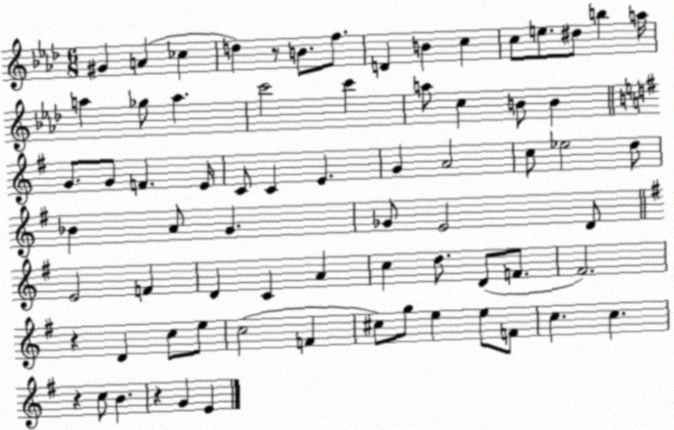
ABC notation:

X:1
T:
M:6/8
L:1/8
K:Ab
^G2 (=A2 _c2 | =d2) z =B3/2 f3/2 | =D2 =B2 c2 | c =e3/2 ^d =b2 =a/2 |
=a2 _g =a3 | c'4 c'2 | =a c2 =B =B2 ||
K:G
G3/2 G =F3 E/2 | C C2 E3 | G2 A4 | c _e4 d |
_B2 A G3 | _G E4 D ||
K:G
E4 =F2 | D2 C2 A2 | c2 d3/2 (D =F3/2 | F6) |
z2 D2 c e | (c4 =F2 | ^c) g e2 e =F | c3 c3 |
z2 c B3 | z2 G2 E2 |]